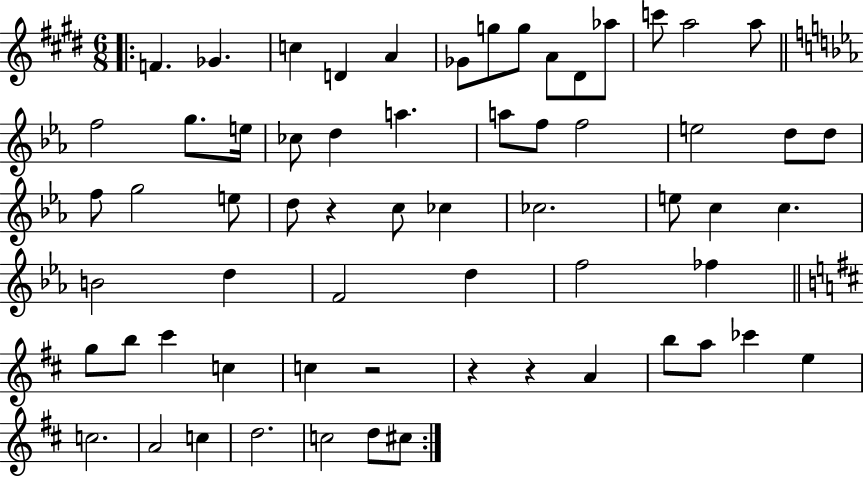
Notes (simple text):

F4/q. Gb4/q. C5/q D4/q A4/q Gb4/e G5/e G5/e A4/e D#4/e Ab5/e C6/e A5/h A5/e F5/h G5/e. E5/s Cb5/e D5/q A5/q. A5/e F5/e F5/h E5/h D5/e D5/e F5/e G5/h E5/e D5/e R/q C5/e Cb5/q Cb5/h. E5/e C5/q C5/q. B4/h D5/q F4/h D5/q F5/h Fb5/q G5/e B5/e C#6/q C5/q C5/q R/h R/q R/q A4/q B5/e A5/e Cb6/q E5/q C5/h. A4/h C5/q D5/h. C5/h D5/e C#5/e